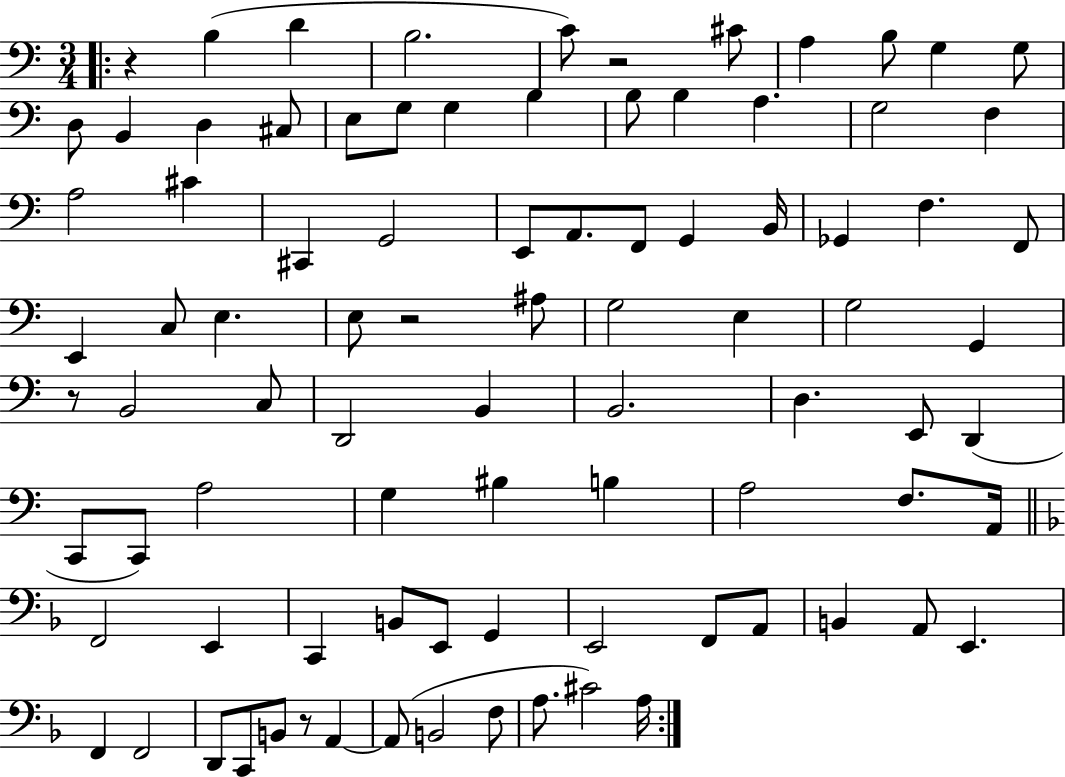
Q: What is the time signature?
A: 3/4